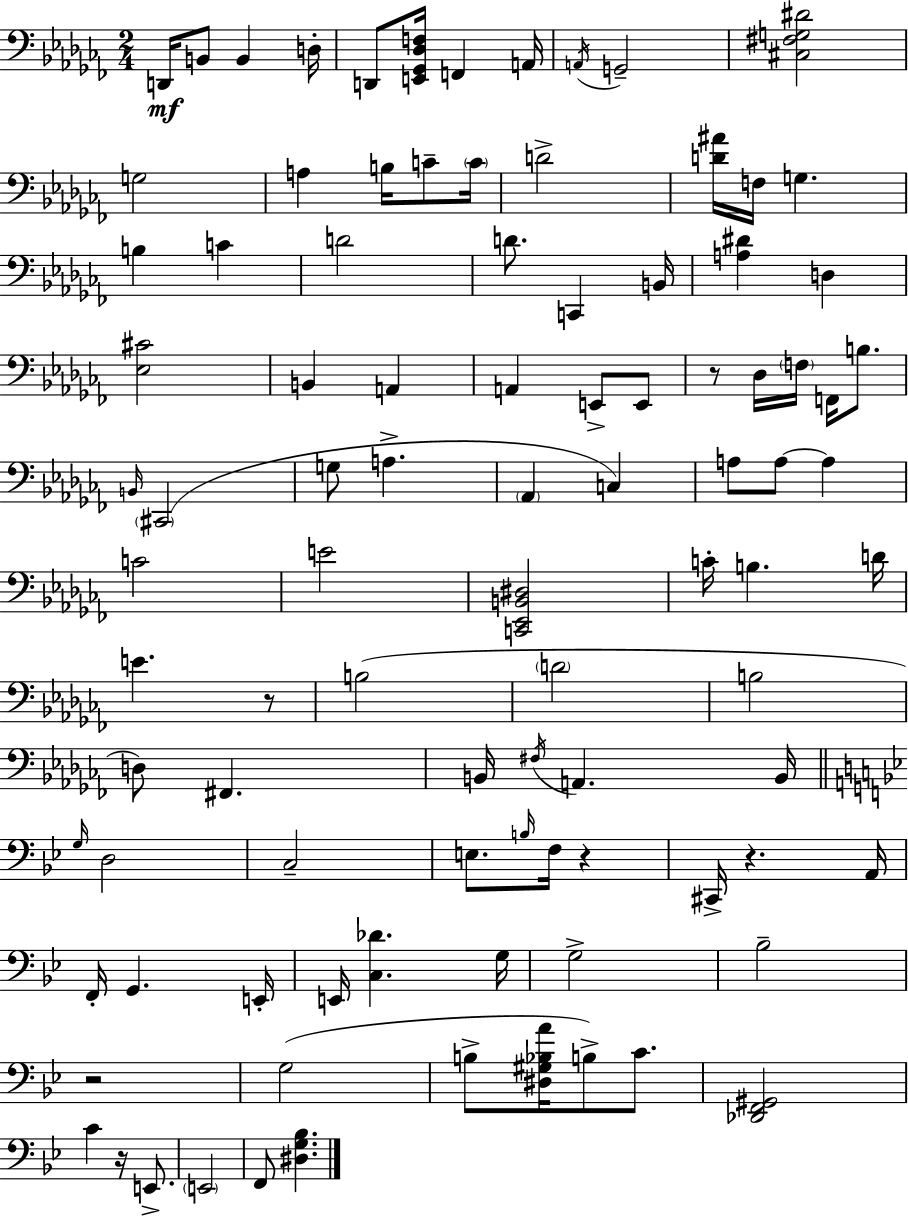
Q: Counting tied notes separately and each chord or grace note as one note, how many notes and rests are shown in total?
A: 96